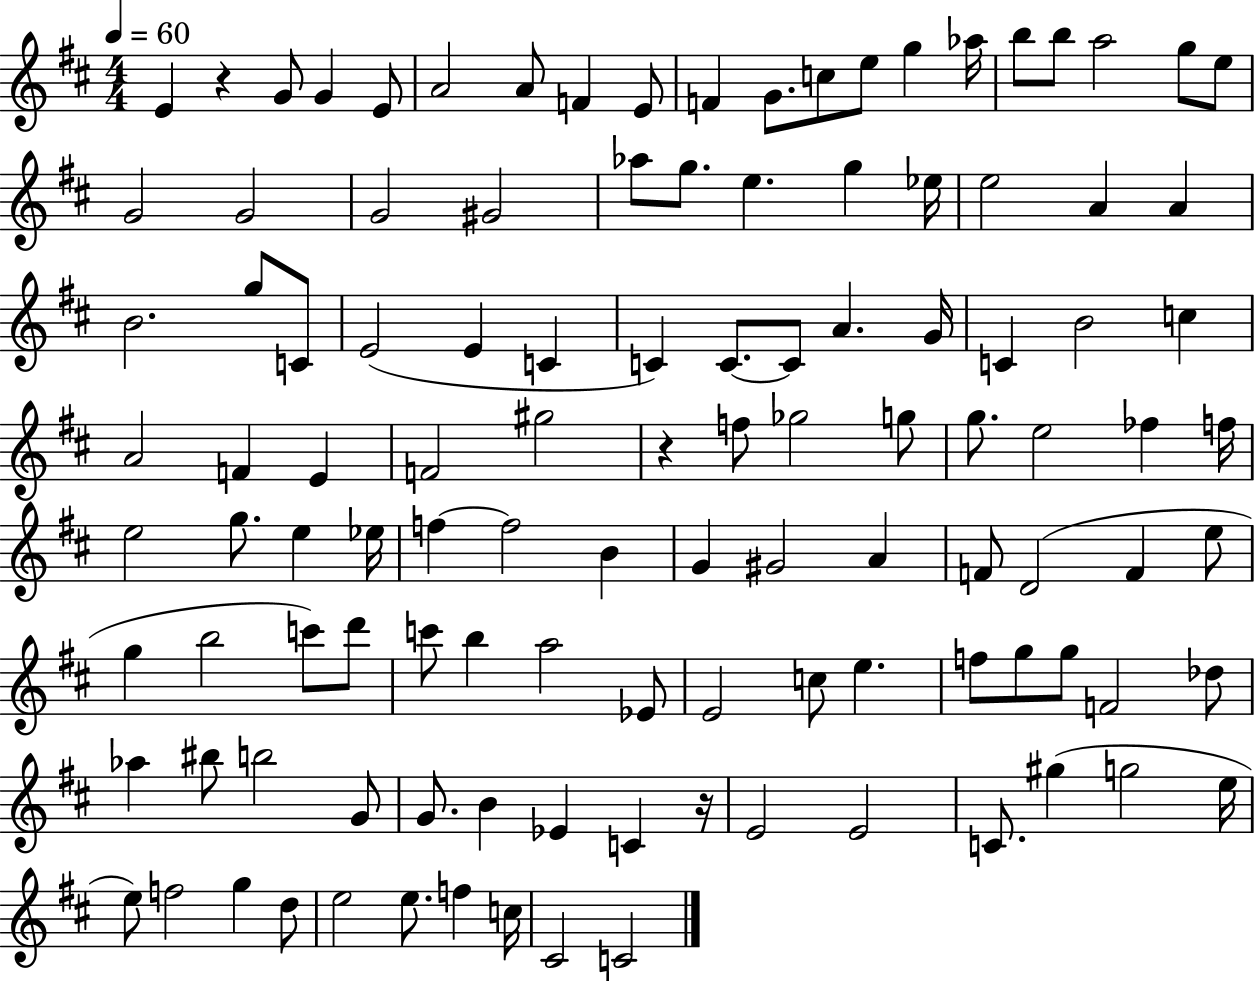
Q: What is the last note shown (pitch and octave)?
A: C4